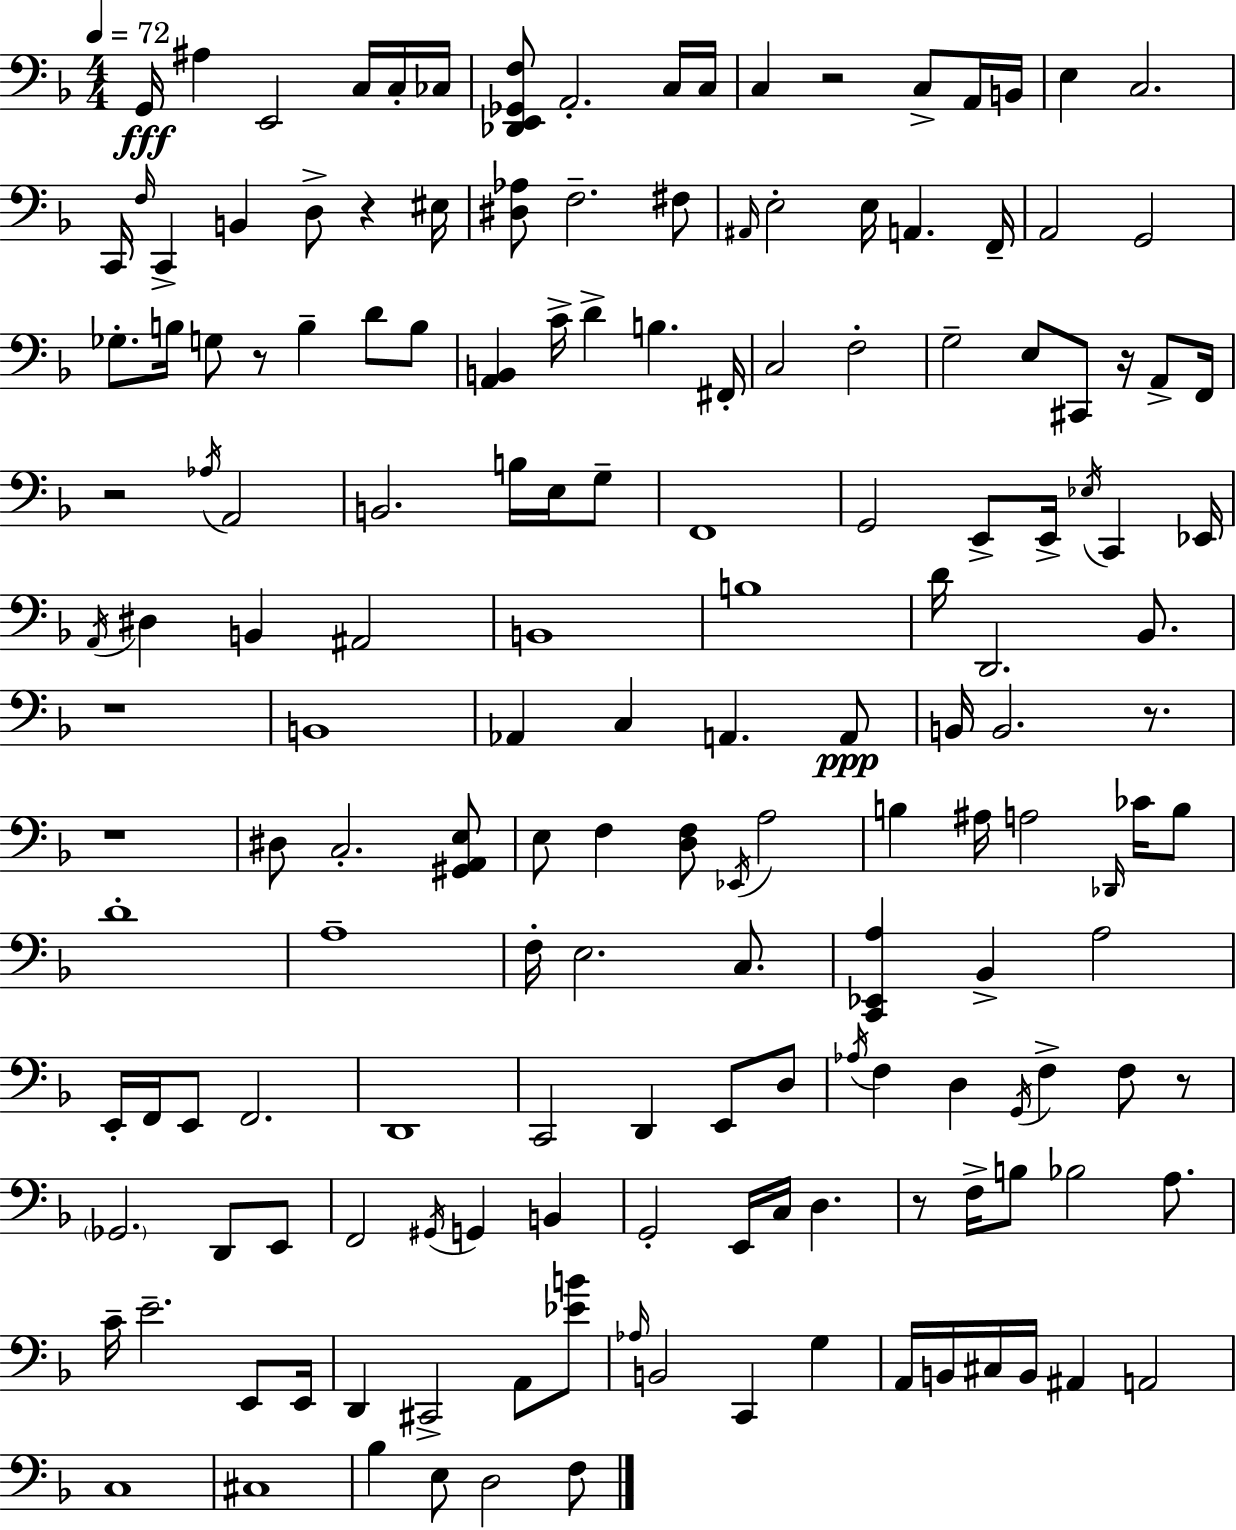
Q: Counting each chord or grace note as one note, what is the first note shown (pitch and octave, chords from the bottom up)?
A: G2